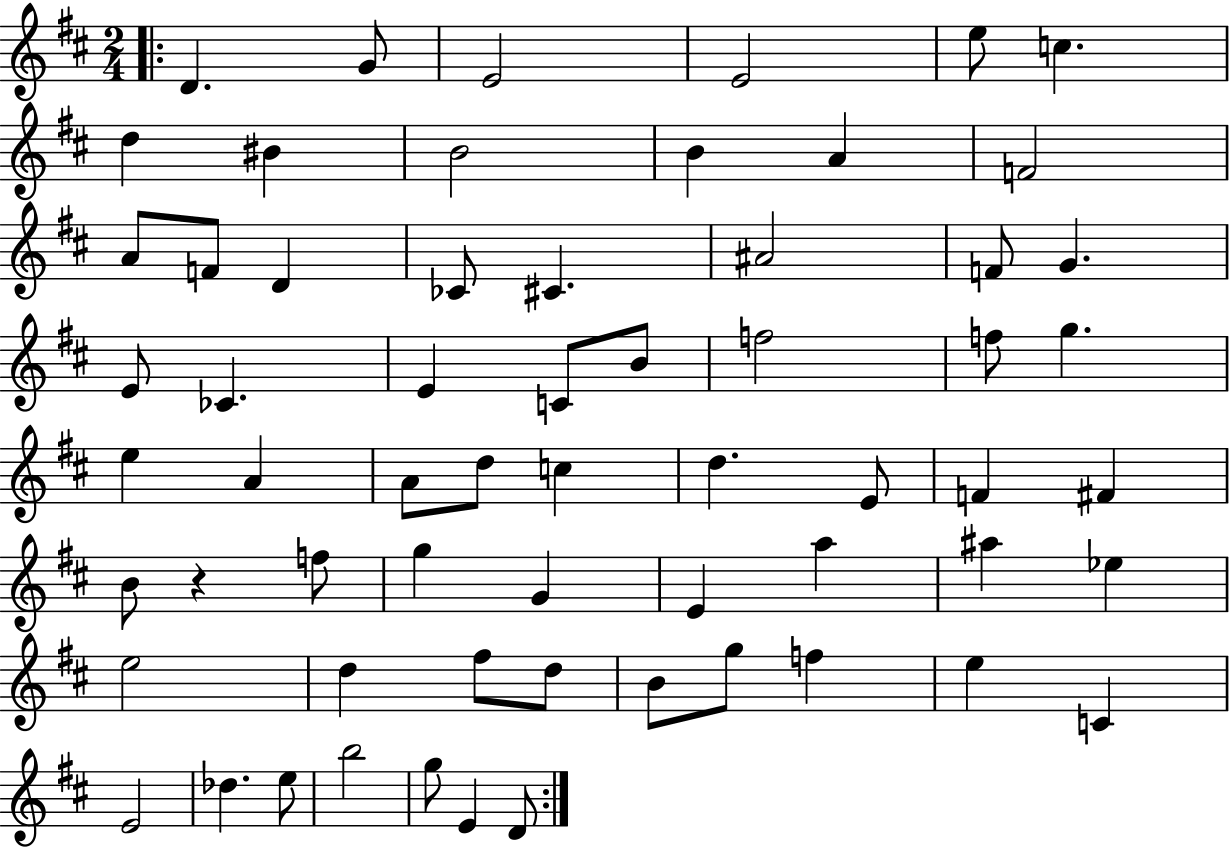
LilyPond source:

{
  \clef treble
  \numericTimeSignature
  \time 2/4
  \key d \major
  \repeat volta 2 { \bar ".|:" d'4. g'8 | e'2 | e'2 | e''8 c''4. | \break d''4 bis'4 | b'2 | b'4 a'4 | f'2 | \break a'8 f'8 d'4 | ces'8 cis'4. | ais'2 | f'8 g'4. | \break e'8 ces'4. | e'4 c'8 b'8 | f''2 | f''8 g''4. | \break e''4 a'4 | a'8 d''8 c''4 | d''4. e'8 | f'4 fis'4 | \break b'8 r4 f''8 | g''4 g'4 | e'4 a''4 | ais''4 ees''4 | \break e''2 | d''4 fis''8 d''8 | b'8 g''8 f''4 | e''4 c'4 | \break e'2 | des''4. e''8 | b''2 | g''8 e'4 d'8 | \break }
}